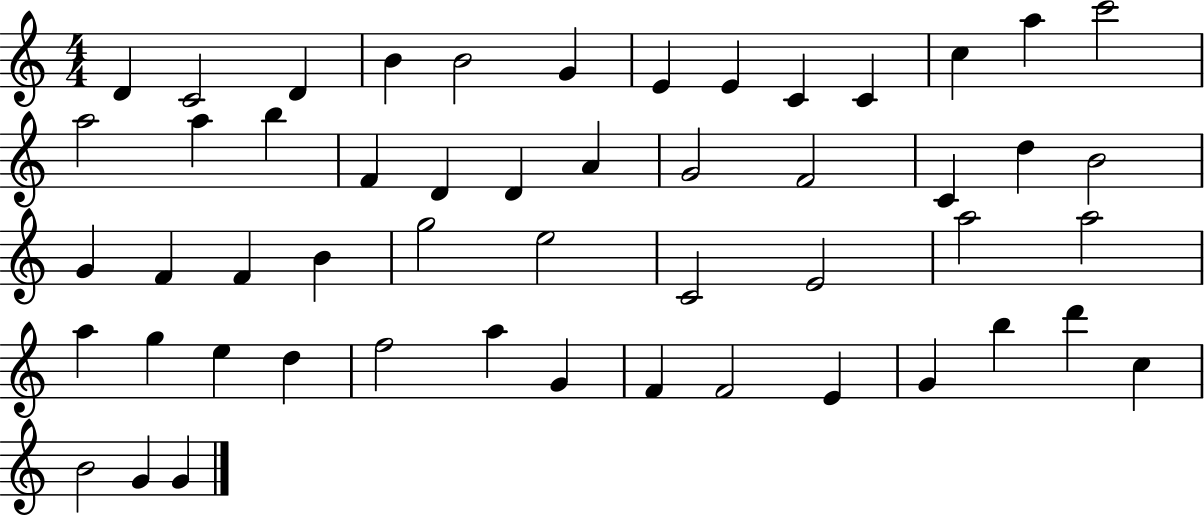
{
  \clef treble
  \numericTimeSignature
  \time 4/4
  \key c \major
  d'4 c'2 d'4 | b'4 b'2 g'4 | e'4 e'4 c'4 c'4 | c''4 a''4 c'''2 | \break a''2 a''4 b''4 | f'4 d'4 d'4 a'4 | g'2 f'2 | c'4 d''4 b'2 | \break g'4 f'4 f'4 b'4 | g''2 e''2 | c'2 e'2 | a''2 a''2 | \break a''4 g''4 e''4 d''4 | f''2 a''4 g'4 | f'4 f'2 e'4 | g'4 b''4 d'''4 c''4 | \break b'2 g'4 g'4 | \bar "|."
}